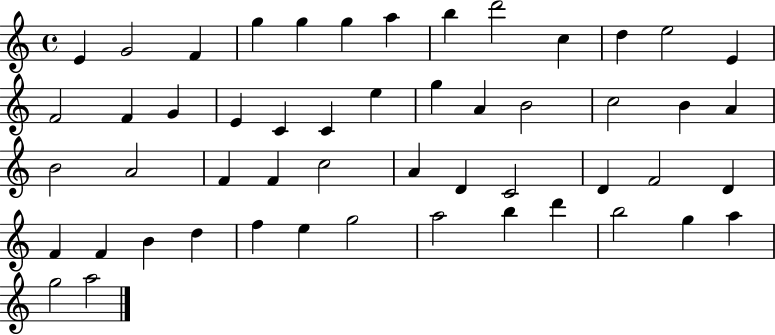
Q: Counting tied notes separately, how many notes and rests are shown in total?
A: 52